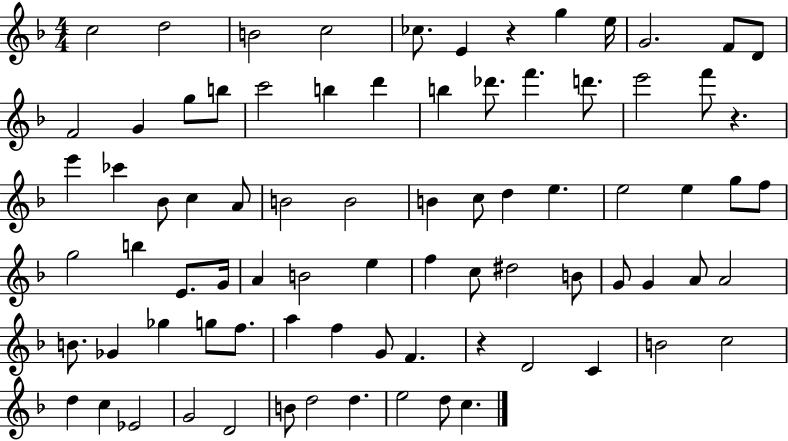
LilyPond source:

{
  \clef treble
  \numericTimeSignature
  \time 4/4
  \key f \major
  c''2 d''2 | b'2 c''2 | ces''8. e'4 r4 g''4 e''16 | g'2. f'8 d'8 | \break f'2 g'4 g''8 b''8 | c'''2 b''4 d'''4 | b''4 des'''8. f'''4. d'''8. | e'''2 f'''8 r4. | \break e'''4 ces'''4 bes'8 c''4 a'8 | b'2 b'2 | b'4 c''8 d''4 e''4. | e''2 e''4 g''8 f''8 | \break g''2 b''4 e'8. g'16 | a'4 b'2 e''4 | f''4 c''8 dis''2 b'8 | g'8 g'4 a'8 a'2 | \break b'8. ges'4 ges''4 g''8 f''8. | a''4 f''4 g'8 f'4. | r4 d'2 c'4 | b'2 c''2 | \break d''4 c''4 ees'2 | g'2 d'2 | b'8 d''2 d''4. | e''2 d''8 c''4. | \break \bar "|."
}